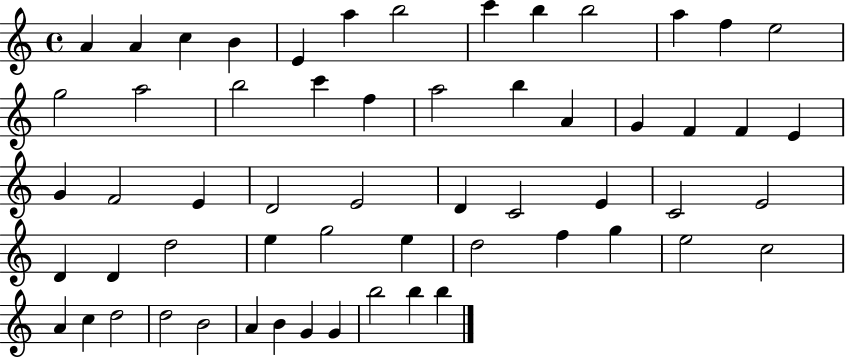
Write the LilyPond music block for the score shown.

{
  \clef treble
  \time 4/4
  \defaultTimeSignature
  \key c \major
  a'4 a'4 c''4 b'4 | e'4 a''4 b''2 | c'''4 b''4 b''2 | a''4 f''4 e''2 | \break g''2 a''2 | b''2 c'''4 f''4 | a''2 b''4 a'4 | g'4 f'4 f'4 e'4 | \break g'4 f'2 e'4 | d'2 e'2 | d'4 c'2 e'4 | c'2 e'2 | \break d'4 d'4 d''2 | e''4 g''2 e''4 | d''2 f''4 g''4 | e''2 c''2 | \break a'4 c''4 d''2 | d''2 b'2 | a'4 b'4 g'4 g'4 | b''2 b''4 b''4 | \break \bar "|."
}